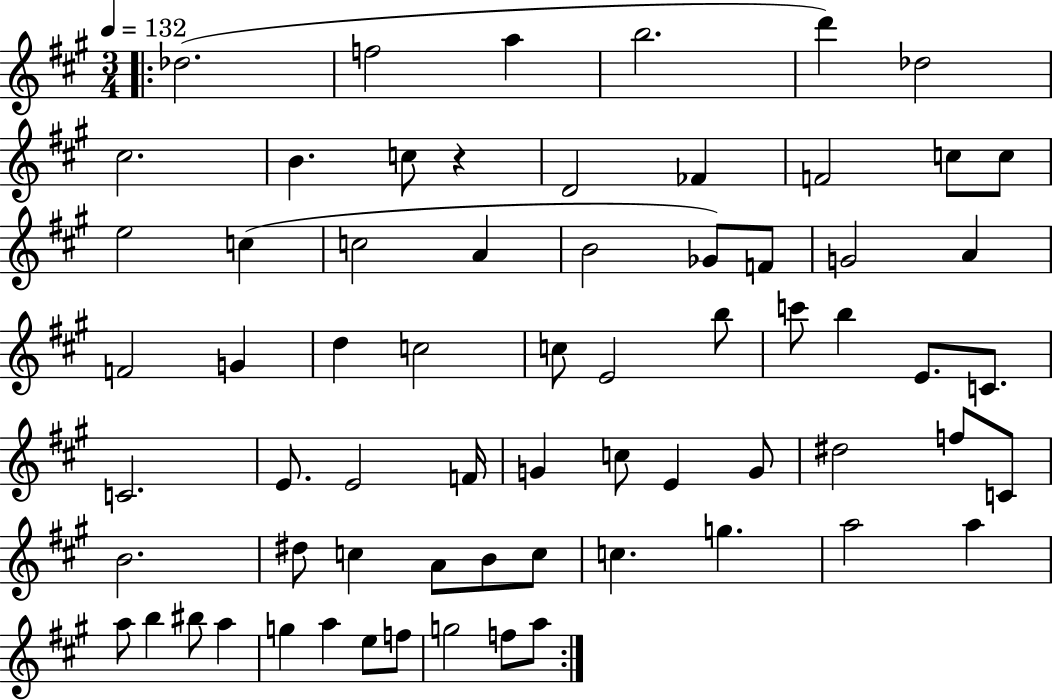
Db5/h. F5/h A5/q B5/h. D6/q Db5/h C#5/h. B4/q. C5/e R/q D4/h Fb4/q F4/h C5/e C5/e E5/h C5/q C5/h A4/q B4/h Gb4/e F4/e G4/h A4/q F4/h G4/q D5/q C5/h C5/e E4/h B5/e C6/e B5/q E4/e. C4/e. C4/h. E4/e. E4/h F4/s G4/q C5/e E4/q G4/e D#5/h F5/e C4/e B4/h. D#5/e C5/q A4/e B4/e C5/e C5/q. G5/q. A5/h A5/q A5/e B5/q B#5/e A5/q G5/q A5/q E5/e F5/e G5/h F5/e A5/e